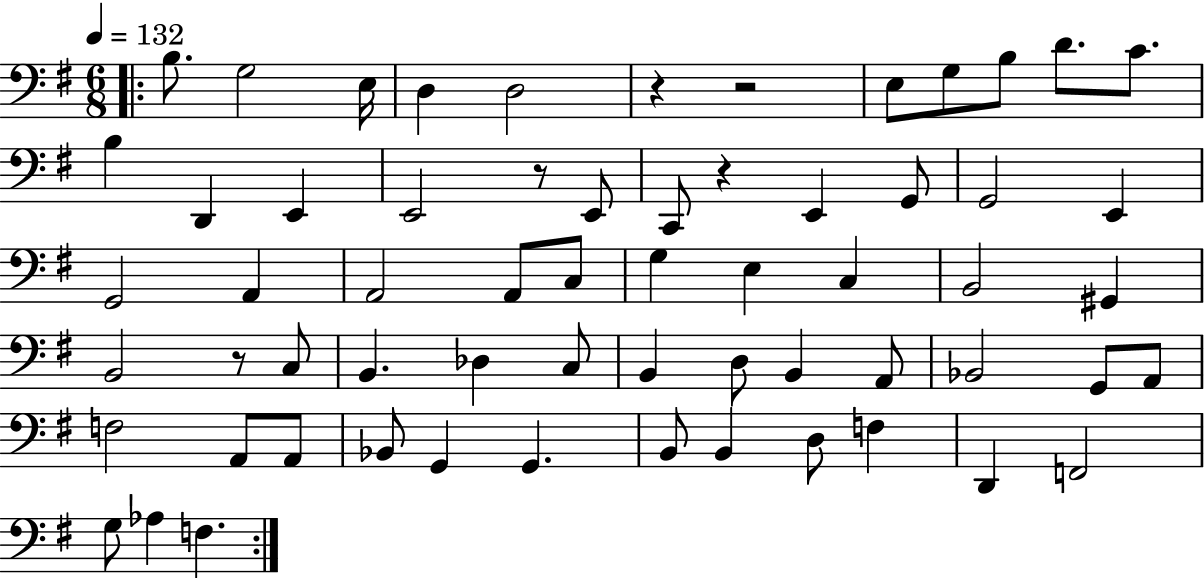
B3/e. G3/h E3/s D3/q D3/h R/q R/h E3/e G3/e B3/e D4/e. C4/e. B3/q D2/q E2/q E2/h R/e E2/e C2/e R/q E2/q G2/e G2/h E2/q G2/h A2/q A2/h A2/e C3/e G3/q E3/q C3/q B2/h G#2/q B2/h R/e C3/e B2/q. Db3/q C3/e B2/q D3/e B2/q A2/e Bb2/h G2/e A2/e F3/h A2/e A2/e Bb2/e G2/q G2/q. B2/e B2/q D3/e F3/q D2/q F2/h G3/e Ab3/q F3/q.